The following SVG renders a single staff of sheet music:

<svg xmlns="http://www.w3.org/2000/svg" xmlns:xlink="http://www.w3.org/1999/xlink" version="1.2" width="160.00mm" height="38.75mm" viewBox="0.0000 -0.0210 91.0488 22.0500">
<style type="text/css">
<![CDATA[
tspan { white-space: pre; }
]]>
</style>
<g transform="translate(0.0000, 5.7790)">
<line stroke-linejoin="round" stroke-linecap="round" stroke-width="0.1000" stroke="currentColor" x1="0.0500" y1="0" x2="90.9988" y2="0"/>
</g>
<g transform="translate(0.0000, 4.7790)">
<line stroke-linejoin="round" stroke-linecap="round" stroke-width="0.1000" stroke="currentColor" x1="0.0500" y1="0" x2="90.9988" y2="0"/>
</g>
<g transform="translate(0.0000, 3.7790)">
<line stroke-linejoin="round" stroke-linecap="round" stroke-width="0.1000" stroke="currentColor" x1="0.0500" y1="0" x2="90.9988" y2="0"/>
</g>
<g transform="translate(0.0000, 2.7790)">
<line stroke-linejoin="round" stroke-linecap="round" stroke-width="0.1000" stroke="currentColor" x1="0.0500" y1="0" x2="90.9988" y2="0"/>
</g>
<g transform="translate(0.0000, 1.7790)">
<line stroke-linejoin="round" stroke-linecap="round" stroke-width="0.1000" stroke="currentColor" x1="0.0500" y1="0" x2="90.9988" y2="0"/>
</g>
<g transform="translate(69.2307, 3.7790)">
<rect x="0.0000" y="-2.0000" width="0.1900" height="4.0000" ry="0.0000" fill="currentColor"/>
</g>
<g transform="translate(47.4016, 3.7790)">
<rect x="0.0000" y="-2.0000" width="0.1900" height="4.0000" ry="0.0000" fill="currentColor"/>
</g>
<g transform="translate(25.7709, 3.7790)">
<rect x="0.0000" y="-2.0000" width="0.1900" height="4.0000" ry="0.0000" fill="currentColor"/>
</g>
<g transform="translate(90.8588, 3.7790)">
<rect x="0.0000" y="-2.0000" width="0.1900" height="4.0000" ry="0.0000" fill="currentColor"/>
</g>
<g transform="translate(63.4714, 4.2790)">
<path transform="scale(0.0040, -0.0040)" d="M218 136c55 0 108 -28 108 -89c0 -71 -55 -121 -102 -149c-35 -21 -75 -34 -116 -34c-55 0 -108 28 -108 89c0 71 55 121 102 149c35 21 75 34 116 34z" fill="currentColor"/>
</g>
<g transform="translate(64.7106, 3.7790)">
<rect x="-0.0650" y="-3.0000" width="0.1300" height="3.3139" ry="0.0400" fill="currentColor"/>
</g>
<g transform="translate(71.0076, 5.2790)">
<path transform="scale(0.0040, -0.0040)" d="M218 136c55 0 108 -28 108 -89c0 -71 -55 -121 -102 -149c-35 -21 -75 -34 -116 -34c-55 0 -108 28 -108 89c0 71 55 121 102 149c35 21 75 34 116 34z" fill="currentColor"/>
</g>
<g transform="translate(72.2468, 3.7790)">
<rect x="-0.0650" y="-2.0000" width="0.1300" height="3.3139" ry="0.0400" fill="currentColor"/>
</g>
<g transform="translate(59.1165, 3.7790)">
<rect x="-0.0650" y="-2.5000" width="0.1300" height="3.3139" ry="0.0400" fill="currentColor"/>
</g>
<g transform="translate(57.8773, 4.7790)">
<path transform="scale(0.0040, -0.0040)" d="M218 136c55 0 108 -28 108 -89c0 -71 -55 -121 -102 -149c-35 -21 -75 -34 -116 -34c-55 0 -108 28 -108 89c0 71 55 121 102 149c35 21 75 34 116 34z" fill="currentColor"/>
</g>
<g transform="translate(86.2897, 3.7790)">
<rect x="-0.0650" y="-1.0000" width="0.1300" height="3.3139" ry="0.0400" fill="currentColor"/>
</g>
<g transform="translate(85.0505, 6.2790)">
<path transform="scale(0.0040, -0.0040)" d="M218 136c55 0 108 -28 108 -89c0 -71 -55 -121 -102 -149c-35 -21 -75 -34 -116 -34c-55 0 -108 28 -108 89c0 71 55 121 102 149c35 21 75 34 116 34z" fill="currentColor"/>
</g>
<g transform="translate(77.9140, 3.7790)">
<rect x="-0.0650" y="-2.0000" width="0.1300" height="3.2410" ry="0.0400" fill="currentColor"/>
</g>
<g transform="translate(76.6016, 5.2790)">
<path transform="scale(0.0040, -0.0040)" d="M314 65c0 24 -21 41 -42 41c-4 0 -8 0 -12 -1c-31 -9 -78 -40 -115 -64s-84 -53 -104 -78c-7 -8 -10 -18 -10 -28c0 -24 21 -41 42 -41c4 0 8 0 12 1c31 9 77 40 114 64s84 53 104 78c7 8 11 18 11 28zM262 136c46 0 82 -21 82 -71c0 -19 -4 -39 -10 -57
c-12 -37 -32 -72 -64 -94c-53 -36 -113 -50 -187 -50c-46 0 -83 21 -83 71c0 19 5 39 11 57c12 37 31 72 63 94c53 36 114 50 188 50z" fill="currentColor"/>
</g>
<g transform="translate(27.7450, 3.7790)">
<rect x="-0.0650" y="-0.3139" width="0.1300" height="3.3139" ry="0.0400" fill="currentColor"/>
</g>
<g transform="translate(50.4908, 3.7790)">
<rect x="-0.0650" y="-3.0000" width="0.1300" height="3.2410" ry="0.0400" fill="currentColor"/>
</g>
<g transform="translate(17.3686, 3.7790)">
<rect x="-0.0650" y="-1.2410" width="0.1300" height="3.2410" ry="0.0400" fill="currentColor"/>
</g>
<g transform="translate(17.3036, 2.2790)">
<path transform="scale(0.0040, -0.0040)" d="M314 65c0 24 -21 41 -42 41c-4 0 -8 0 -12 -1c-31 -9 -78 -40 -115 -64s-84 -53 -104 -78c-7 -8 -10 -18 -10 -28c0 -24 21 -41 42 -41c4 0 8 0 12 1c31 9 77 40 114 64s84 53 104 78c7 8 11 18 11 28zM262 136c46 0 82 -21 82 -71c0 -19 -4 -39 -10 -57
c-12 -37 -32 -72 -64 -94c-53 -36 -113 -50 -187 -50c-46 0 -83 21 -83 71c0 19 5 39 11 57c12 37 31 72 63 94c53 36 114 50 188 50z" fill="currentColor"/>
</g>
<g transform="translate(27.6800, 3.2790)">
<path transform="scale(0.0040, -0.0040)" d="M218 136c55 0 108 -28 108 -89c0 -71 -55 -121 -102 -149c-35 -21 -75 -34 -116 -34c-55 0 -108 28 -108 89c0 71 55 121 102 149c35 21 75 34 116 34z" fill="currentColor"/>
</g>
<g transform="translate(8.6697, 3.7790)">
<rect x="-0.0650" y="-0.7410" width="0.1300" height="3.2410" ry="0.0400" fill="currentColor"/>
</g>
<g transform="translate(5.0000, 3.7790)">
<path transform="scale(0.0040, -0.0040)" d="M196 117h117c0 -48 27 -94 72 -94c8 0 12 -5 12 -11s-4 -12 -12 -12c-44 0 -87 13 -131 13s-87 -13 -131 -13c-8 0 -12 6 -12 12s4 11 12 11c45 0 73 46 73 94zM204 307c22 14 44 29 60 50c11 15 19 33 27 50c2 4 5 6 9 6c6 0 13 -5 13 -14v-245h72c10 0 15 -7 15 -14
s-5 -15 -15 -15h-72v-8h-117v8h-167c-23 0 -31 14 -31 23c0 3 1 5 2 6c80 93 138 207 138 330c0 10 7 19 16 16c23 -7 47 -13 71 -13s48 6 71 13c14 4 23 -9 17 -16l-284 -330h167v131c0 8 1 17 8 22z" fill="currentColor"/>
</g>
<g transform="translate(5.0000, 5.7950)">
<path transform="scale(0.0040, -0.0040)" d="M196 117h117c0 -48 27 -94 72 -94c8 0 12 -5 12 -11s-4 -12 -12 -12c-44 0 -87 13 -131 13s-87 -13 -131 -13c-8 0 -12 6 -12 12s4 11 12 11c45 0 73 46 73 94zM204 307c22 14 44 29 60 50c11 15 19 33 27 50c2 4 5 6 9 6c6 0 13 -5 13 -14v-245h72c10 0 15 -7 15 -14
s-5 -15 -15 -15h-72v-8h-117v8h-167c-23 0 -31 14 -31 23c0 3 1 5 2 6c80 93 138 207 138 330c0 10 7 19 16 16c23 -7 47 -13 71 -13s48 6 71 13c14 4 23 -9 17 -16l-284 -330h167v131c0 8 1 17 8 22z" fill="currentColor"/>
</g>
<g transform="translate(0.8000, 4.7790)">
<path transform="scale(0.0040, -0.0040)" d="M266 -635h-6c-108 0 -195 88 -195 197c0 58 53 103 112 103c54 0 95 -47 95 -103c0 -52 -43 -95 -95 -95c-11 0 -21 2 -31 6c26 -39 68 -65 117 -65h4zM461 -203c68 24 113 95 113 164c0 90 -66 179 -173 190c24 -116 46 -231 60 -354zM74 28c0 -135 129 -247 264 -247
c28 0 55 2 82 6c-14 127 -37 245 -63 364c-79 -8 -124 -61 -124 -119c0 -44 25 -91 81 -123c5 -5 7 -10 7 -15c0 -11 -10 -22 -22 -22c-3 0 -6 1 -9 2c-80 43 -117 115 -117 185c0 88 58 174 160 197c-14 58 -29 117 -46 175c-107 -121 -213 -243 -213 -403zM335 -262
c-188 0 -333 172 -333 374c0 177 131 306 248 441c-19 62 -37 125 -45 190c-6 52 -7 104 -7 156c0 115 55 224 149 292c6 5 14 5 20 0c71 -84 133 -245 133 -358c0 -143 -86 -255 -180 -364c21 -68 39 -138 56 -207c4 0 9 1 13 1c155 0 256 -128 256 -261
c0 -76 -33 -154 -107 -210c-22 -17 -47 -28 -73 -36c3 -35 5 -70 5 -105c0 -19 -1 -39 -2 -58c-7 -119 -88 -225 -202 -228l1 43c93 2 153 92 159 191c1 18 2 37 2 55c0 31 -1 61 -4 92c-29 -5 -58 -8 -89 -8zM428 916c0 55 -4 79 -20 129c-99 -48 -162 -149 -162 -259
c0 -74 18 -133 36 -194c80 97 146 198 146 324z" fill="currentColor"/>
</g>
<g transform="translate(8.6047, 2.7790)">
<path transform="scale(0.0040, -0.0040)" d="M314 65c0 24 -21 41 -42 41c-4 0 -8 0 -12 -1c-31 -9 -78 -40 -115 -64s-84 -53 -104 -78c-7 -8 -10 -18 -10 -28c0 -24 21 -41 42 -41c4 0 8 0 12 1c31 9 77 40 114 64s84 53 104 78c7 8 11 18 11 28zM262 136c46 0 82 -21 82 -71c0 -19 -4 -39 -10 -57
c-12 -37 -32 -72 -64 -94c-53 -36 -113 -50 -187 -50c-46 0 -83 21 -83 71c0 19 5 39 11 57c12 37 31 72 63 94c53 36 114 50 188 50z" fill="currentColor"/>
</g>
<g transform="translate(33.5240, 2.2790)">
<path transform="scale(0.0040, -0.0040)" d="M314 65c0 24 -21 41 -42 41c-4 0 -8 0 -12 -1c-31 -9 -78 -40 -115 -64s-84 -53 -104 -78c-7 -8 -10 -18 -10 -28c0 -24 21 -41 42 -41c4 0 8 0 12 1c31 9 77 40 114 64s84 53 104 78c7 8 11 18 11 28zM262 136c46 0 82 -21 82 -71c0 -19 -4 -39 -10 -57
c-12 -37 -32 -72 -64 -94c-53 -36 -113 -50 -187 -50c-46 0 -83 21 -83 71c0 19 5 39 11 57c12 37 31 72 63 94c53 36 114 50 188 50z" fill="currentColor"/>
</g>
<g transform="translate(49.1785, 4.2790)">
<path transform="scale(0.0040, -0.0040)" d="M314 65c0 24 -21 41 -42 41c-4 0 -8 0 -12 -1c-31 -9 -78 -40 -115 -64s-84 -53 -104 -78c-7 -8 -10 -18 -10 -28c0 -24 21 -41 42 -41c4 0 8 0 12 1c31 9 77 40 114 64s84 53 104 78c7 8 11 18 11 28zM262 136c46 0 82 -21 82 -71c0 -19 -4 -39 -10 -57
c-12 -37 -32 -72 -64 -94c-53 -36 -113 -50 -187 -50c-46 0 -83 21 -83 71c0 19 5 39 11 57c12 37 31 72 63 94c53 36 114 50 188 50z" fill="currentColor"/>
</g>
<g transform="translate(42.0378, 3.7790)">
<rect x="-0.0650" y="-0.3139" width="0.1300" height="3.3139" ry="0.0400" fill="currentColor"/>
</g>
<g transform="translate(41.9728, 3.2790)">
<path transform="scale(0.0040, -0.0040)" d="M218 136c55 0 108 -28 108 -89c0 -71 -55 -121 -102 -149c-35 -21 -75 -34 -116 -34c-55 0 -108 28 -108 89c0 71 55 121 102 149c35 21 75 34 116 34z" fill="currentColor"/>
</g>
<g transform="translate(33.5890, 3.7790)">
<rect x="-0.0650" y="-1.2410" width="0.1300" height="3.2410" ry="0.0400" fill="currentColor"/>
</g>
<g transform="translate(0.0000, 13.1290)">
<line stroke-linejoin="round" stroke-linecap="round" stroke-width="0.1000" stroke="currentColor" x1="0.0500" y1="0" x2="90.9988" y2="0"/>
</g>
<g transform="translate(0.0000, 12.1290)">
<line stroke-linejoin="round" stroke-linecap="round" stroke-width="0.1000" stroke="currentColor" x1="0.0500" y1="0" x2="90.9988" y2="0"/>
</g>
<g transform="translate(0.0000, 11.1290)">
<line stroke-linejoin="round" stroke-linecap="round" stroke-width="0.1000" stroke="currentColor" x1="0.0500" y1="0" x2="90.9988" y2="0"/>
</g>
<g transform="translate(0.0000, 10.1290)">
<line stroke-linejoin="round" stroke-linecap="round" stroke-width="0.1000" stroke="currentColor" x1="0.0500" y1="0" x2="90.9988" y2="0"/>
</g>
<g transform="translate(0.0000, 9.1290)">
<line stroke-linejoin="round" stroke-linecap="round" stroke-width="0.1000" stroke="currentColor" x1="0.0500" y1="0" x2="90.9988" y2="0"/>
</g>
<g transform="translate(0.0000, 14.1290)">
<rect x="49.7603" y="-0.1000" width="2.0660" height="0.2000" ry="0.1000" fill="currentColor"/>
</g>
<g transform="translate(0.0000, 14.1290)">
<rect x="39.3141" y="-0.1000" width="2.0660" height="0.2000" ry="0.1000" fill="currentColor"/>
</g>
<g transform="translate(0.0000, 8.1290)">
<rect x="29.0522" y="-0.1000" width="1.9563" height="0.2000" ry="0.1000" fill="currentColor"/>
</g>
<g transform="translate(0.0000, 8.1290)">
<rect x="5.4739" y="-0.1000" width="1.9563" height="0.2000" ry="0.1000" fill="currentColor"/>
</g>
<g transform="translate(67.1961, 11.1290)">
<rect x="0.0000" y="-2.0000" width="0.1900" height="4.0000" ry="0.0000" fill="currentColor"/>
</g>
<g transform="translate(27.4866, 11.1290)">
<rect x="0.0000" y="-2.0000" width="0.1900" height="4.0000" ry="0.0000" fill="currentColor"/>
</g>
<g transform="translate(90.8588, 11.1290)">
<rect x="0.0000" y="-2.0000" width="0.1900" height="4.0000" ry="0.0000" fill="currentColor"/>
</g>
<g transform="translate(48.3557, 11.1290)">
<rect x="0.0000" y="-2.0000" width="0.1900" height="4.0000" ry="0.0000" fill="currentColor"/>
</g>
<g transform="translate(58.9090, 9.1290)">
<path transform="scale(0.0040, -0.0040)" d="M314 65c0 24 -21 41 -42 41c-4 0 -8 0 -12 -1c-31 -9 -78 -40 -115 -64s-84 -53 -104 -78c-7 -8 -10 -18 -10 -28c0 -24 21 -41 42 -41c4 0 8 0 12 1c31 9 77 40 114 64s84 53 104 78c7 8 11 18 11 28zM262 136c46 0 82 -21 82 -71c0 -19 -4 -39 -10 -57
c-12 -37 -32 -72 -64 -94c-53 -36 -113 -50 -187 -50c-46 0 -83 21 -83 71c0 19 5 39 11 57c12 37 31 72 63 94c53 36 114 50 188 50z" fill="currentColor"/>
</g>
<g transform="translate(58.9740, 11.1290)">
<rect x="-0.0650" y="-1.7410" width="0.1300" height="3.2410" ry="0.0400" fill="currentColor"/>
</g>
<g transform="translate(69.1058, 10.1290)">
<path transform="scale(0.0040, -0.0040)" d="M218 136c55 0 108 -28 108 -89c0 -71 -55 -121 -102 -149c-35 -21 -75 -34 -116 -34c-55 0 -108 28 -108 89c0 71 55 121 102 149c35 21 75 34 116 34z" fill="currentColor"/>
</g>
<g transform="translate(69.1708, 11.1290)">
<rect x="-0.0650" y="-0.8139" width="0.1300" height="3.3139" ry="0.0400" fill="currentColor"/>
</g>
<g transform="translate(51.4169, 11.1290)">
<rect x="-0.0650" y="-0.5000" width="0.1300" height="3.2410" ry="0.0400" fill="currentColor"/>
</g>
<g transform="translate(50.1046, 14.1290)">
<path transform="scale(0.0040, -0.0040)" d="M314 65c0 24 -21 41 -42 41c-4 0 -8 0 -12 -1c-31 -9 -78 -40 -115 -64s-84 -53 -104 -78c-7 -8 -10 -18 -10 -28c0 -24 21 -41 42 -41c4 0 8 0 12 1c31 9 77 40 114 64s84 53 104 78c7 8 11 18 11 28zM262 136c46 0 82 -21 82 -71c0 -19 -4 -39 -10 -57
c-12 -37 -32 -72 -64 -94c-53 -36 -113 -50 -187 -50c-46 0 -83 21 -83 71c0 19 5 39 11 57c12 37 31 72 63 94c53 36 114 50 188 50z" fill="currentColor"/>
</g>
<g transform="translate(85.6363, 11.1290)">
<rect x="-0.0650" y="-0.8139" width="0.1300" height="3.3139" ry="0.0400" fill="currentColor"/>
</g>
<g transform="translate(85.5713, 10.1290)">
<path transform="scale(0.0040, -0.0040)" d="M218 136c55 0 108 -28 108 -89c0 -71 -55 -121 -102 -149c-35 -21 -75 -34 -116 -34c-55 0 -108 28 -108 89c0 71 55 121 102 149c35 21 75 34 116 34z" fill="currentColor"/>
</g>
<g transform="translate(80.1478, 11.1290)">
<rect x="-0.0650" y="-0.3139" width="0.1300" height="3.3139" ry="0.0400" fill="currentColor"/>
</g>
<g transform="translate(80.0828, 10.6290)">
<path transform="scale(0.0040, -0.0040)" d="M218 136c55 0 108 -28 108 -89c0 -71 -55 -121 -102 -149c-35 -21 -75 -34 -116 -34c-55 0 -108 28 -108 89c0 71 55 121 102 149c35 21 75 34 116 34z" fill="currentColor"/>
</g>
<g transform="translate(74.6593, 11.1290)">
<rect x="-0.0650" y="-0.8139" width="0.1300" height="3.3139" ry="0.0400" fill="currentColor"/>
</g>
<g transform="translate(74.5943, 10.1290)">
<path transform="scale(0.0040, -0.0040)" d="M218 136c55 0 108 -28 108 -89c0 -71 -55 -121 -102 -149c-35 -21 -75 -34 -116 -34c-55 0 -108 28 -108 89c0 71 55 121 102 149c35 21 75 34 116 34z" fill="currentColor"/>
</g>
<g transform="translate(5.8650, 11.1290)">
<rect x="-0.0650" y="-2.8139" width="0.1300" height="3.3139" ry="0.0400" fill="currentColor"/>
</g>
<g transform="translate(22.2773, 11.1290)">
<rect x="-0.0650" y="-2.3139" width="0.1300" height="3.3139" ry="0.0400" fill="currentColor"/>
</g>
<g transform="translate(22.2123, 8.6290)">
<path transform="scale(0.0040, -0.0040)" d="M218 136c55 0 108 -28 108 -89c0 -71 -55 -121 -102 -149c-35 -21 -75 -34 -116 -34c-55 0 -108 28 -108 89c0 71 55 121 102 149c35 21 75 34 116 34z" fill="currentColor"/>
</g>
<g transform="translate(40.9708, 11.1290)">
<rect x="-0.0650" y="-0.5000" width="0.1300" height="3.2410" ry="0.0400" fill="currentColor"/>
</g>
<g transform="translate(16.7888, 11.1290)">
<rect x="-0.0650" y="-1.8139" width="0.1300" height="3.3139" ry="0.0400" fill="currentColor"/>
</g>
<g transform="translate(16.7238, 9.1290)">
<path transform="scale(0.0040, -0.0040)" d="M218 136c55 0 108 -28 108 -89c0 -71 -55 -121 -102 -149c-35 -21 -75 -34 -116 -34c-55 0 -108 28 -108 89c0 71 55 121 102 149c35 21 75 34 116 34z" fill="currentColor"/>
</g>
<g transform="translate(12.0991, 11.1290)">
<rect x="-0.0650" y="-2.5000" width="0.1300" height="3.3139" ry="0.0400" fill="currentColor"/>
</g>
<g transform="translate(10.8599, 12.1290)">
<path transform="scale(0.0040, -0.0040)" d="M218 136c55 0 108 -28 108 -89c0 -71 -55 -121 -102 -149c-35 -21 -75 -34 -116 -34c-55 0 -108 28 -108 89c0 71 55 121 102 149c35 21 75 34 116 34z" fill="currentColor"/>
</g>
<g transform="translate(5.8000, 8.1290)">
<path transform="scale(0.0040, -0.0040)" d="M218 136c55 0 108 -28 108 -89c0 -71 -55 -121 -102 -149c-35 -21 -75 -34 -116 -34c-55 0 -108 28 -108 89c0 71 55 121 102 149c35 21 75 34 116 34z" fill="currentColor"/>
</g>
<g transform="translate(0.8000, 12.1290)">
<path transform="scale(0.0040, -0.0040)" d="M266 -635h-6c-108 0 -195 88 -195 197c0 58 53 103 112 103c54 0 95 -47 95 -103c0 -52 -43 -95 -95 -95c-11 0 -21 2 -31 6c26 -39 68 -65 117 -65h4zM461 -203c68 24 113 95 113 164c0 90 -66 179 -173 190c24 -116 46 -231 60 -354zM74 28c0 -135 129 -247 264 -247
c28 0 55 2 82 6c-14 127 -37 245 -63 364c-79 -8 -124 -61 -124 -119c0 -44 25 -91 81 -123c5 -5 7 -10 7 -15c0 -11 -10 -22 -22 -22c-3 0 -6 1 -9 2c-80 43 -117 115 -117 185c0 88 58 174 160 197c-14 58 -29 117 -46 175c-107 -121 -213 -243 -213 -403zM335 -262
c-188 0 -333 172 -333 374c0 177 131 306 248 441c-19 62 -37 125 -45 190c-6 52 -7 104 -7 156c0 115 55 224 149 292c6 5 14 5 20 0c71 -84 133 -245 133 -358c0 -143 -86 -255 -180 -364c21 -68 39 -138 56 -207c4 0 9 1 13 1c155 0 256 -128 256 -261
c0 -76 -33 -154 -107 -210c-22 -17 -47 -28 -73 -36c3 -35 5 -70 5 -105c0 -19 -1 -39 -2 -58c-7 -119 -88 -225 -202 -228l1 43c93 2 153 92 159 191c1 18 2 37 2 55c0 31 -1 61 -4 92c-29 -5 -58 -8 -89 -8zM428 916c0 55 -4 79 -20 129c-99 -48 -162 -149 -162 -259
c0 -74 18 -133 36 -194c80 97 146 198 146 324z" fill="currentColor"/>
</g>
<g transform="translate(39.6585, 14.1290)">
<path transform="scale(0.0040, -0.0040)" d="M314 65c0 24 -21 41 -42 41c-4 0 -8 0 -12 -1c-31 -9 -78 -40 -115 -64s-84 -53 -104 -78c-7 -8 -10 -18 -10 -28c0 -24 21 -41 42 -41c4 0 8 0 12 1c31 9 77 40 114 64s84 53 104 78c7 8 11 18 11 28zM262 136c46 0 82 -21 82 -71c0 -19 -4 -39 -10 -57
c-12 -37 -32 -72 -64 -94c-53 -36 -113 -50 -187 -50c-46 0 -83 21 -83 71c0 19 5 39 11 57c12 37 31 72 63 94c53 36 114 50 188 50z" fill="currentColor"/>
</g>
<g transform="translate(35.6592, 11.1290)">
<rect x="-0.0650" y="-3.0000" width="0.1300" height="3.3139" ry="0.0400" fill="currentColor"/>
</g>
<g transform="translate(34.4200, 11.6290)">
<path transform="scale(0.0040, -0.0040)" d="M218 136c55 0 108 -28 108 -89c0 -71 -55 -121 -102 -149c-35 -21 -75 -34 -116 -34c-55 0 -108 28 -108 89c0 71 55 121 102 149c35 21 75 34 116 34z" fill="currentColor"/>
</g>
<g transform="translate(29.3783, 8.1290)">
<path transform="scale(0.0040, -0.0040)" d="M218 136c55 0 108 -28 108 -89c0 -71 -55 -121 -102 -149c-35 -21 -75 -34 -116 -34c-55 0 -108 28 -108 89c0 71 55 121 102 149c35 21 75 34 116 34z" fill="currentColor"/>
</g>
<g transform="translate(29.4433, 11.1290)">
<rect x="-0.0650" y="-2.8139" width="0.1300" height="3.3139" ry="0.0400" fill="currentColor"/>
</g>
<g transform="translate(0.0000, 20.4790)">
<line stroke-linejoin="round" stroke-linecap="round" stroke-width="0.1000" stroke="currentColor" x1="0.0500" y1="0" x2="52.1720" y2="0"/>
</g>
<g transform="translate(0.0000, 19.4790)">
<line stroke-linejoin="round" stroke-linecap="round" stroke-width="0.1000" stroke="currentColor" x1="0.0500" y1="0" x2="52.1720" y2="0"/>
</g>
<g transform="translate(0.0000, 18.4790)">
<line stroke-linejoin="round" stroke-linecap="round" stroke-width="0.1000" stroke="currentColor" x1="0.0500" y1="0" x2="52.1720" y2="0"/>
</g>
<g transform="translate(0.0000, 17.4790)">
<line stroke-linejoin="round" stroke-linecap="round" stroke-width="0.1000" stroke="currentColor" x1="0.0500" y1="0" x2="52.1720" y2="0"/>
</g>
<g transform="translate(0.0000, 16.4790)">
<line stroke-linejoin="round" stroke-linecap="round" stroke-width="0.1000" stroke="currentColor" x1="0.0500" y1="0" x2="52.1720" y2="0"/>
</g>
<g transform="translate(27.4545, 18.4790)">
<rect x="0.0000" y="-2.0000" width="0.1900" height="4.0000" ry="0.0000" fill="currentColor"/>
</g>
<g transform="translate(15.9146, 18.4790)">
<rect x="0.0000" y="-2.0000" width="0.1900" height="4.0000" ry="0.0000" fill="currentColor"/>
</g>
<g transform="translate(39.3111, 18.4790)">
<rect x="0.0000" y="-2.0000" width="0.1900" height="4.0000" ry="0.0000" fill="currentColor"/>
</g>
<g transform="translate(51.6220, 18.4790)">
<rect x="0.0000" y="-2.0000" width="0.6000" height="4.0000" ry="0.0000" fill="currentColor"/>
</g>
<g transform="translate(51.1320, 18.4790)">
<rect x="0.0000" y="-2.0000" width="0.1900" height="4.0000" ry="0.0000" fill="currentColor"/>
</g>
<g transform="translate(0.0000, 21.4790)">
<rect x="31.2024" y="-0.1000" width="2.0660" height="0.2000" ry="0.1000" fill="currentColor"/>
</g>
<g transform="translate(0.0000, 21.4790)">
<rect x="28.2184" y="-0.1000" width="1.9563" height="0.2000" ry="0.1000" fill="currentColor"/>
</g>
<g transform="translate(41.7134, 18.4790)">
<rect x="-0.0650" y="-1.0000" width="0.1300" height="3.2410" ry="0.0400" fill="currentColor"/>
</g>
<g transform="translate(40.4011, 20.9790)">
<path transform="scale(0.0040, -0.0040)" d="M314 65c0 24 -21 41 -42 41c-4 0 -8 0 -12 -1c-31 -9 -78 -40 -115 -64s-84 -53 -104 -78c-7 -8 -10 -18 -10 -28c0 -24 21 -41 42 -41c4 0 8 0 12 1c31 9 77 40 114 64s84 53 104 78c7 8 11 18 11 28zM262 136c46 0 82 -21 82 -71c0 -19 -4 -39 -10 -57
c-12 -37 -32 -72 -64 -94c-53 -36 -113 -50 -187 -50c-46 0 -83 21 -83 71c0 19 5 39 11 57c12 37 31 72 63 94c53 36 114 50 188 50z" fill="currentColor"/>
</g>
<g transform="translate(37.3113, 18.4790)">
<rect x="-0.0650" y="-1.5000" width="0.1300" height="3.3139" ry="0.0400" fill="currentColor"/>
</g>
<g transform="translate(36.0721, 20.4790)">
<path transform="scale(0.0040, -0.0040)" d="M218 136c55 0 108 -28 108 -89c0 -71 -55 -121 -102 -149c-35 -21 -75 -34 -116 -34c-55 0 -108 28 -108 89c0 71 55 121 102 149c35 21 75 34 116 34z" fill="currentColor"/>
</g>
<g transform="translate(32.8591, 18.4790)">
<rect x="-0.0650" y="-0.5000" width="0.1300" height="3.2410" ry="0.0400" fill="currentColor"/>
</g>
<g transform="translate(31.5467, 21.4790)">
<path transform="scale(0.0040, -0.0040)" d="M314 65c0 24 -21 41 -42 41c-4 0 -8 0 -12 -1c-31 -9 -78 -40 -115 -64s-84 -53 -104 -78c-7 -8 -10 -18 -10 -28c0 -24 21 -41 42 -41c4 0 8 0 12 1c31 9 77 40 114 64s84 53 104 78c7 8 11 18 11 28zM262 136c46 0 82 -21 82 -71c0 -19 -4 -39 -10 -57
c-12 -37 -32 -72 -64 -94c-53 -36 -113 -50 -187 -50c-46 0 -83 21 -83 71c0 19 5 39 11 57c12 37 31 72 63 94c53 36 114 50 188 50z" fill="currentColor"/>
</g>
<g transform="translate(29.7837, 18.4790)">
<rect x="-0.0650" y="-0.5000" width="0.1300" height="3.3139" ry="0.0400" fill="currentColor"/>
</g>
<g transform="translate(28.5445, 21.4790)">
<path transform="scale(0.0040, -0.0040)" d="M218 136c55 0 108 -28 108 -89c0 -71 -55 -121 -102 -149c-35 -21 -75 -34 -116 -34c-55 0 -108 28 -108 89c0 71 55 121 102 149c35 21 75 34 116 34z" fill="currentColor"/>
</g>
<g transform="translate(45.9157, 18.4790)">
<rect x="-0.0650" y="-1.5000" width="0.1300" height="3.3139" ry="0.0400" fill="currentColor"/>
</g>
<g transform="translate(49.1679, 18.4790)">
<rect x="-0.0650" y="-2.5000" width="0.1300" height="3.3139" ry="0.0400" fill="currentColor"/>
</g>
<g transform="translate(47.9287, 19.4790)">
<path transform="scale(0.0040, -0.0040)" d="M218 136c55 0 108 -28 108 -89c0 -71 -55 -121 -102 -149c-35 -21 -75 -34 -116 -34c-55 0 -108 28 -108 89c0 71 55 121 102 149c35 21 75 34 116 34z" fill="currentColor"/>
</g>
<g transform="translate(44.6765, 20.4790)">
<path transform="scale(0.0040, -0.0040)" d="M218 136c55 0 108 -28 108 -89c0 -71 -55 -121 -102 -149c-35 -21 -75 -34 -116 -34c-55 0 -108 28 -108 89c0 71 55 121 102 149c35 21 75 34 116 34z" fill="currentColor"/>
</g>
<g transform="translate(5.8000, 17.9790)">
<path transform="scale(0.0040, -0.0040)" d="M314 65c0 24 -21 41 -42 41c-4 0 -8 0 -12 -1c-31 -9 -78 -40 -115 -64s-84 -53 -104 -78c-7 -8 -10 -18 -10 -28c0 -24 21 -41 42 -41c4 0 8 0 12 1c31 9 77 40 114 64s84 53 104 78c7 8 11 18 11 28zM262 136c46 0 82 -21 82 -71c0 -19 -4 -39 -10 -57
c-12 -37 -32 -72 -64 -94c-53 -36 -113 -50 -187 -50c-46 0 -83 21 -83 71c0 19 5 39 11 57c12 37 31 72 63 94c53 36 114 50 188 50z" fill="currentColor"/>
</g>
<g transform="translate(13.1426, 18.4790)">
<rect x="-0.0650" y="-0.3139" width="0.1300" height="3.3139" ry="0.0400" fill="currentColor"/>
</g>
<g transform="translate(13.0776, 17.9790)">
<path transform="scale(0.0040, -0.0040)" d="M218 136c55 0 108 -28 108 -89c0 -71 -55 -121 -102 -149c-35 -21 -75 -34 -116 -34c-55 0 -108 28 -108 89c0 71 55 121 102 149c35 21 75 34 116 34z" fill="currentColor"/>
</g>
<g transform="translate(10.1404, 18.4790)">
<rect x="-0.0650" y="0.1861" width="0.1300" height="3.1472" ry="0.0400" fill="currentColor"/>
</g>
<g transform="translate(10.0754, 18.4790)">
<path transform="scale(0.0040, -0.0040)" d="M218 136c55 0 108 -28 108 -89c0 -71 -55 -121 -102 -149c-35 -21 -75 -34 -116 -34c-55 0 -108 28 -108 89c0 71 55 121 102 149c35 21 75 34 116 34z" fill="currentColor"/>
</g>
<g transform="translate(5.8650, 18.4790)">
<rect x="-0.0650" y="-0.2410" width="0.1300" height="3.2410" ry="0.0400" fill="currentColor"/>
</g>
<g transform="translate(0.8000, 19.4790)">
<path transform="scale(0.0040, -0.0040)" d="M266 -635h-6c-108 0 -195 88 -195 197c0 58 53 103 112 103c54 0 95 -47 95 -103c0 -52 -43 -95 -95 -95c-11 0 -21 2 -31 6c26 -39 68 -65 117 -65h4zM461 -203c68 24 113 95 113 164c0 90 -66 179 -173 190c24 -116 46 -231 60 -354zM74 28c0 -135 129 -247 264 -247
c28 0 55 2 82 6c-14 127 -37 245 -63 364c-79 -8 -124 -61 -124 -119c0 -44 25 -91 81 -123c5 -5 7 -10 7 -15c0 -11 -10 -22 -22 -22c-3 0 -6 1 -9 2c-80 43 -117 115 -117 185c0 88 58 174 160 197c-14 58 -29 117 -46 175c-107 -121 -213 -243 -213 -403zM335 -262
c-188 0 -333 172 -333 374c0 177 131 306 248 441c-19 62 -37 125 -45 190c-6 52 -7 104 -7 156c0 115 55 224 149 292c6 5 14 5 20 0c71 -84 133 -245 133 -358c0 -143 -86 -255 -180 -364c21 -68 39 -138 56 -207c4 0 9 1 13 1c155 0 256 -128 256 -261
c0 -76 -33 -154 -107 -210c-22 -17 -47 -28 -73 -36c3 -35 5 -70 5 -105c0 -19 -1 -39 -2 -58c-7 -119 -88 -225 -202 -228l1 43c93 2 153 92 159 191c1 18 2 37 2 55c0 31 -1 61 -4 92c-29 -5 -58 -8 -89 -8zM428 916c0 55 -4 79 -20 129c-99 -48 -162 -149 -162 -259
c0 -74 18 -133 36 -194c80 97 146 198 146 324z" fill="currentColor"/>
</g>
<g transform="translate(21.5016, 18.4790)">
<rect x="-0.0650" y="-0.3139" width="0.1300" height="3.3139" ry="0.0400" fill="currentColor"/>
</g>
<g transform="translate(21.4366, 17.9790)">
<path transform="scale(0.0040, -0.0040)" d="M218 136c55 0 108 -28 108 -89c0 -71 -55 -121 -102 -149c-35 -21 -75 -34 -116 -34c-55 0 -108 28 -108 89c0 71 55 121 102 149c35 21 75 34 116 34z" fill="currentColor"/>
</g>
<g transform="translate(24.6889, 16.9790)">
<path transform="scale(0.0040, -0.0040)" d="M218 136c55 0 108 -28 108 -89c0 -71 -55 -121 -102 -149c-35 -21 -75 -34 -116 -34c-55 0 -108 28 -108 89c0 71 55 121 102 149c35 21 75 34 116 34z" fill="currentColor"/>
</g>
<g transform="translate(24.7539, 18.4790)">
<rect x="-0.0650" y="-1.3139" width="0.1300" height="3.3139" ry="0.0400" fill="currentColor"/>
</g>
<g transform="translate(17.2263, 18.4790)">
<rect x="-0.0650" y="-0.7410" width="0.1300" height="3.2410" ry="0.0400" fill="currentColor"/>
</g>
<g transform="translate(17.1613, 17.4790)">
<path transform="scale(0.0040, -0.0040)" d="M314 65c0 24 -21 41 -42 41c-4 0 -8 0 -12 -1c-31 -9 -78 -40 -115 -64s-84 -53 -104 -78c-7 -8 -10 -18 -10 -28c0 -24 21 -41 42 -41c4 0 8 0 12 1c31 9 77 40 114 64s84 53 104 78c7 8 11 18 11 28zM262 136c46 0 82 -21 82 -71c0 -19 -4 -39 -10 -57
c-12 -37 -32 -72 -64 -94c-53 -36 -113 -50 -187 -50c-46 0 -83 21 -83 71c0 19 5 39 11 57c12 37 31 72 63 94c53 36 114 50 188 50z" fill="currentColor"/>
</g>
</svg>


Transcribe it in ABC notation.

X:1
T:
M:4/4
L:1/8
K:C
d4 e4 | c2 e4 c2 | A4 G2 A2 | F2 F4 D2 |
a2 G2 f2 g2 | a2 A2 C4 | C4 f4 | d2 d2 c2 d2 |
c4 B2 c2 | d4 c2 e2 | C2 C4 E2 | D4 E2 G2 |]